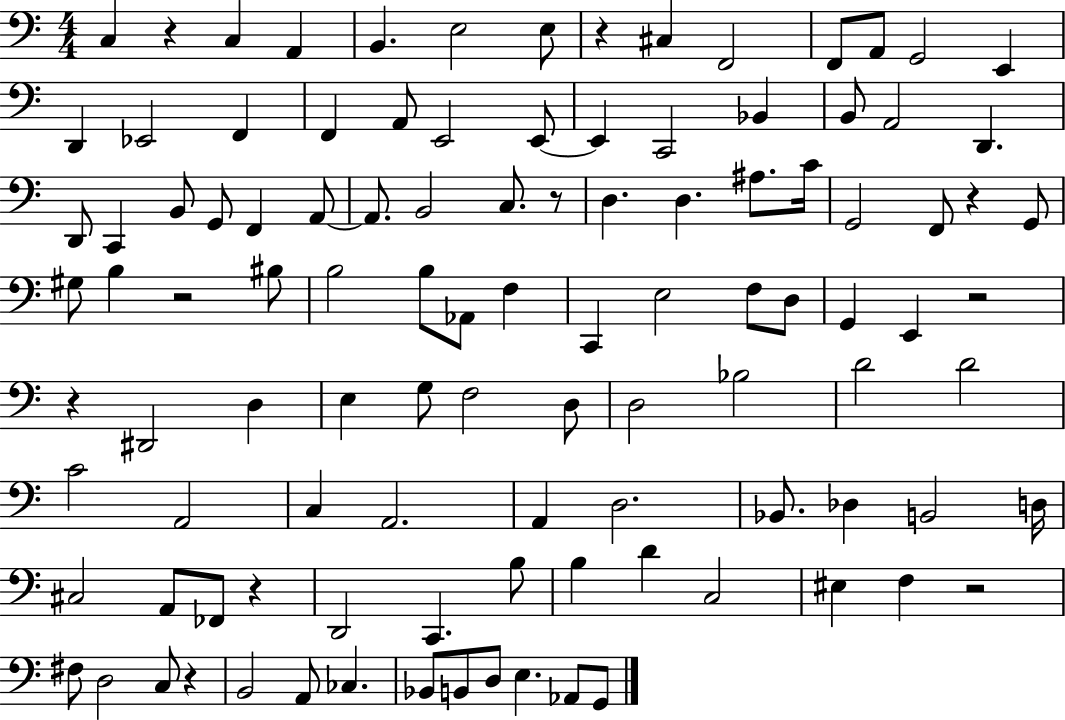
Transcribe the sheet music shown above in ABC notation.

X:1
T:
M:4/4
L:1/8
K:C clef=bass
C,2 z2 C,2 A,,2 | B,,3 E,4 E, | z2 ^C,2 F,,4 | F,, A,, G,,4 E,,2 |
D,,2 _E,,4 F,,2 | F,,2 A,, E,,4 E,,- | E,,2 C,,4 _B,,2 | B,, A,,4 D,,3 |
D,, C,,2 B,, G,, F,,2 A,,- | A,,3/2 B,,4 C,3/2 z | D,3 D,3 ^A,3/2 C/2 | G,,4 F,, z2 G,, |
^G, B,2 z4 ^B, | B,4 B, _A,, F,2 | C,,2 E,4 F, D, | G,,2 E,,2 z4 |
z2 ^D,,4 =D,2 | E,2 G, F,4 D, | D,4 _B,4 | D4 D4 |
C4 A,,4 | C,2 A,,6 | A,,2 D,6 | _B,,3/2 _D,2 =B,,4 =D,/2 |
^C,4 A,, _F,, z2 | D,,4 C,,3 B, | B,2 D2 C,4 | ^E,2 F,2 z4 |
^F, D,4 C, z2 | B,,4 A,, _C,3 | _B,, =B,, D, E,3 _A,, G,, |]